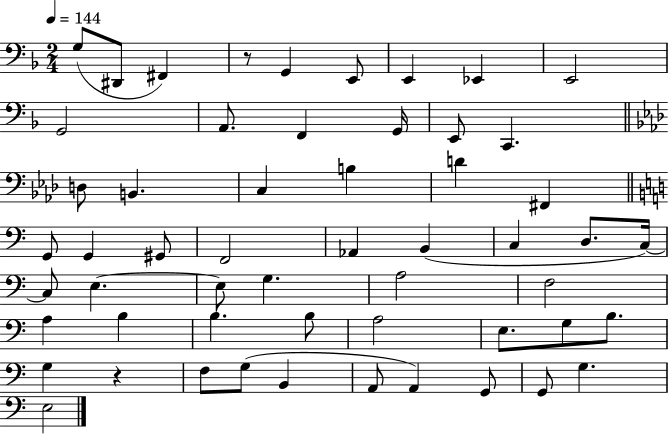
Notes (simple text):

G3/e D#2/e F#2/q R/e G2/q E2/e E2/q Eb2/q E2/h G2/h A2/e. F2/q G2/s E2/e C2/q. D3/e B2/q. C3/q B3/q D4/q F#2/q G2/e G2/q G#2/e F2/h Ab2/q B2/q C3/q D3/e. C3/s C3/e E3/q. E3/e G3/q. A3/h F3/h A3/q B3/q B3/q. B3/e A3/h E3/e. G3/e B3/e. G3/q R/q F3/e G3/e B2/q A2/e A2/q G2/e G2/e G3/q. E3/h